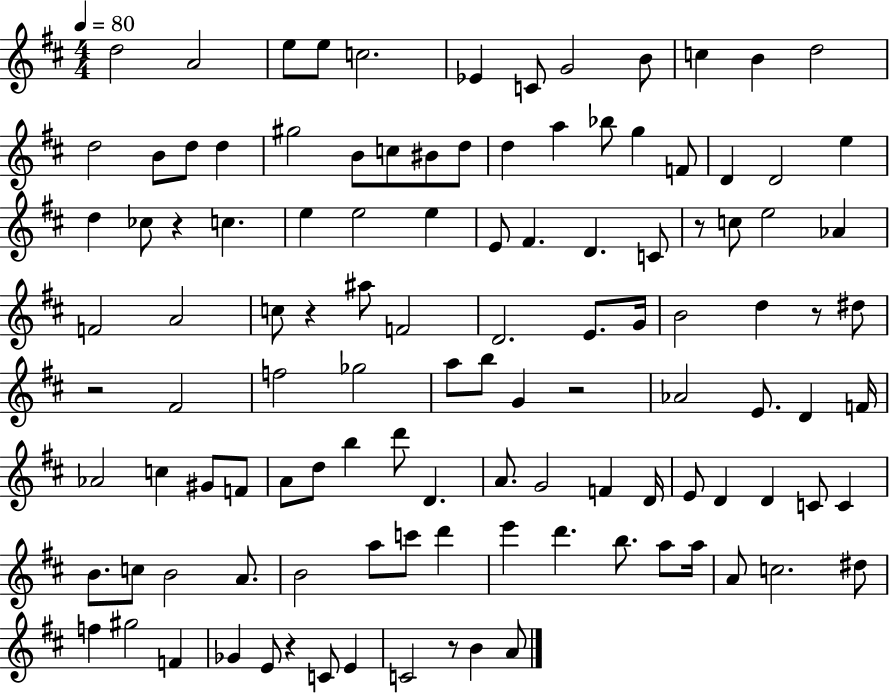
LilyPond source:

{
  \clef treble
  \numericTimeSignature
  \time 4/4
  \key d \major
  \tempo 4 = 80
  d''2 a'2 | e''8 e''8 c''2. | ees'4 c'8 g'2 b'8 | c''4 b'4 d''2 | \break d''2 b'8 d''8 d''4 | gis''2 b'8 c''8 bis'8 d''8 | d''4 a''4 bes''8 g''4 f'8 | d'4 d'2 e''4 | \break d''4 ces''8 r4 c''4. | e''4 e''2 e''4 | e'8 fis'4. d'4. c'8 | r8 c''8 e''2 aes'4 | \break f'2 a'2 | c''8 r4 ais''8 f'2 | d'2. e'8. g'16 | b'2 d''4 r8 dis''8 | \break r2 fis'2 | f''2 ges''2 | a''8 b''8 g'4 r2 | aes'2 e'8. d'4 f'16 | \break aes'2 c''4 gis'8 f'8 | a'8 d''8 b''4 d'''8 d'4. | a'8. g'2 f'4 d'16 | e'8 d'4 d'4 c'8 c'4 | \break b'8. c''8 b'2 a'8. | b'2 a''8 c'''8 d'''4 | e'''4 d'''4. b''8. a''8 a''16 | a'8 c''2. dis''8 | \break f''4 gis''2 f'4 | ges'4 e'8 r4 c'8 e'4 | c'2 r8 b'4 a'8 | \bar "|."
}